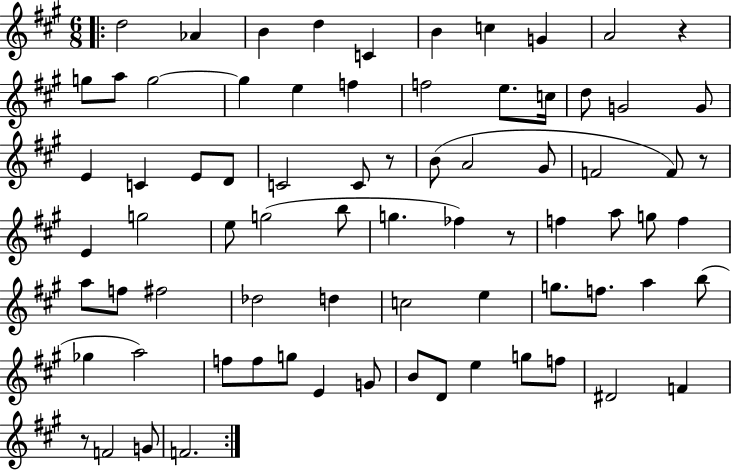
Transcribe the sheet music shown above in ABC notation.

X:1
T:
M:6/8
L:1/8
K:A
|: d4 _A2 | B2 d2 =C2 | B2 =c2 =G2 | A4 z2 |
=g a =g4- | =g2 e2 =f2 | =f4 e3/2 =c/2 | d =G4 =G |
E2 =C2 E D | =C4 =C z | (B A4 G | =F4 =F) z |
E2 =g4 | e (=g4 b | =g3 _f2) z | =f2 a =g =f2 |
a =f ^f4 | _d4 =d2 | =c4 e2 | =g3/2 =f3/2 a2 (b |
_g2 a4) | =f =f =g E2 =G | B D e2 =g =f | ^D4 =F2 |
z =F4 =G | =F6 :|